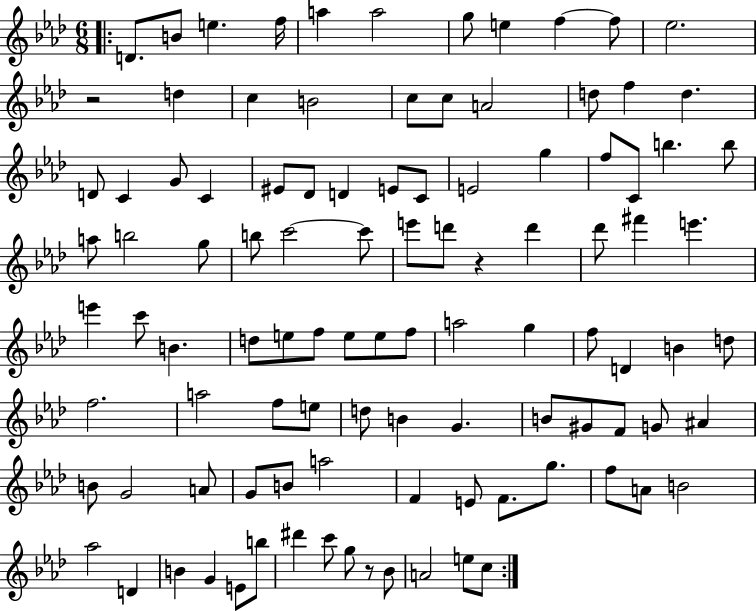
X:1
T:
M:6/8
L:1/8
K:Ab
|: =D3/2 =B =e3 f/2 | =a2 =a4 | g =e2 f2- f | e6 |
z4 =d2 | c2 =B4 | c c =A4 | =d f2 =d3 |
=D C2 G C2 | ^E D =D2 =E C | =E4 g2 | f C =b3 =b |
=a =b4 g | =b c'4- c' | =e' =d' z2 =d'2 | d' ^f'2 =e'3 |
=e'2 c' =B3 | =d =e f =e =e f | =a4 g2 | f =D2 =B2 =d |
f6 | =a4 f =e | =d =B2 G3 | =B ^G F =G ^A2 |
=B G4 =A | G =B =a4 | F2 =E F3/2 g3/2 | f =A =B4 |
a4 =D2 | =B2 G2 =E =b | ^d'2 c' g z B | =A4 =e c :|